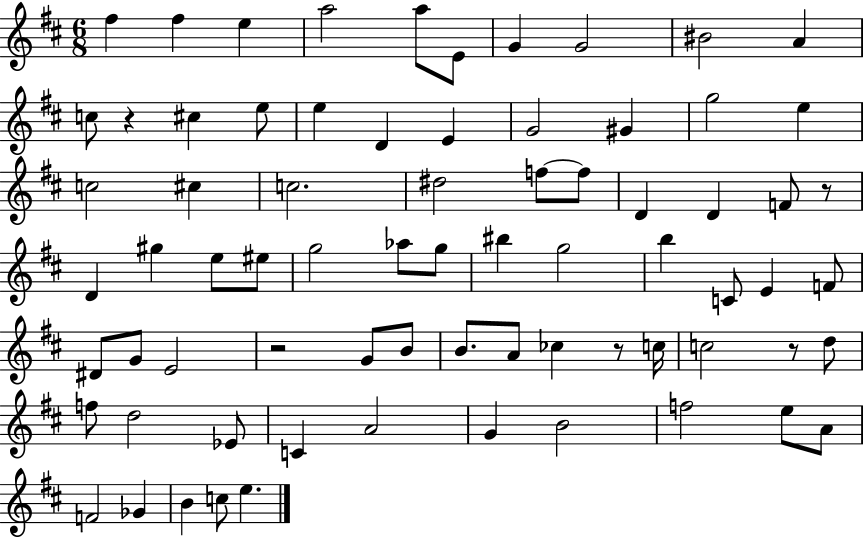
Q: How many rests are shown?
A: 5